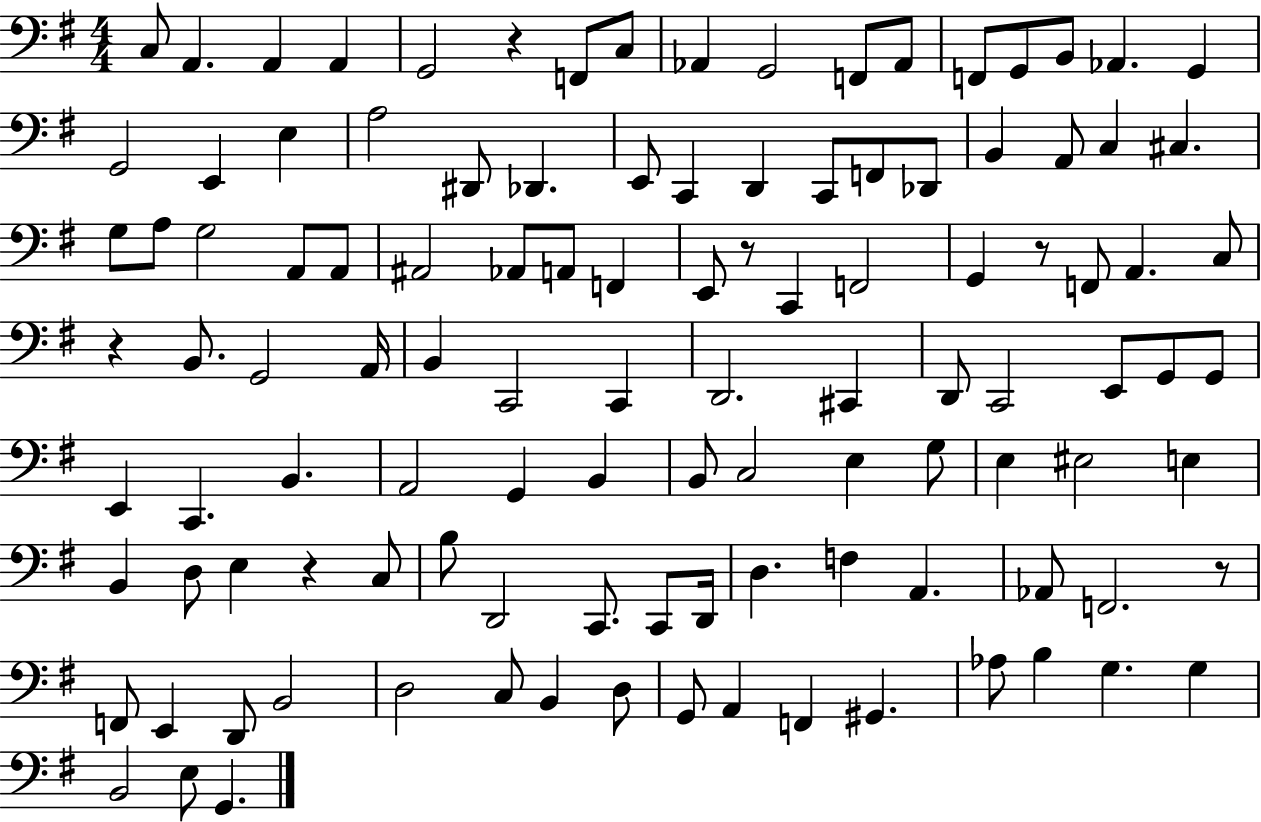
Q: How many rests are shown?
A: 6